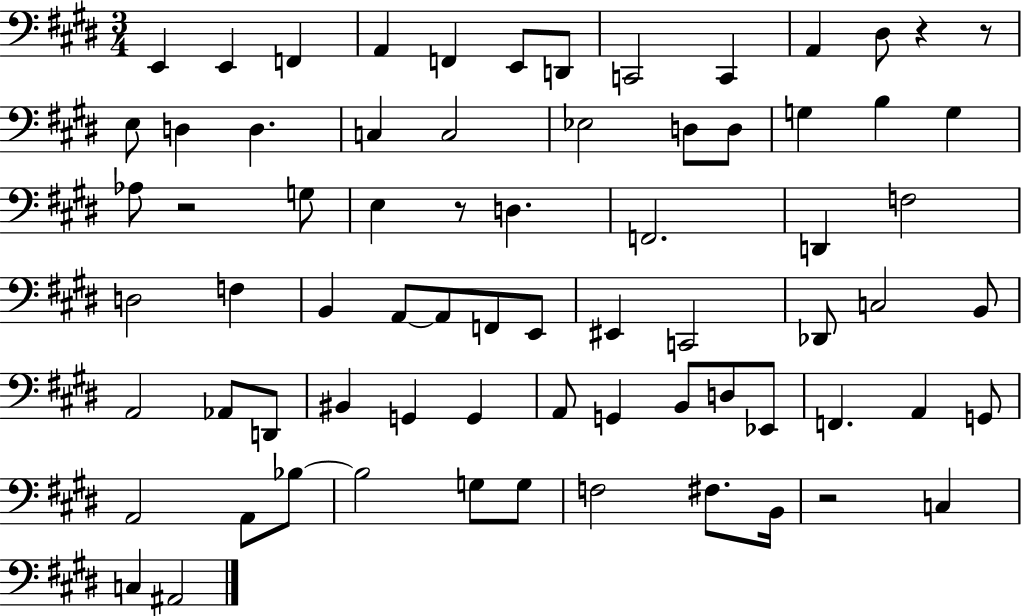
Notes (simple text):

E2/q E2/q F2/q A2/q F2/q E2/e D2/e C2/h C2/q A2/q D#3/e R/q R/e E3/e D3/q D3/q. C3/q C3/h Eb3/h D3/e D3/e G3/q B3/q G3/q Ab3/e R/h G3/e E3/q R/e D3/q. F2/h. D2/q F3/h D3/h F3/q B2/q A2/e A2/e F2/e E2/e E#2/q C2/h Db2/e C3/h B2/e A2/h Ab2/e D2/e B#2/q G2/q G2/q A2/e G2/q B2/e D3/e Eb2/e F2/q. A2/q G2/e A2/h A2/e Bb3/e Bb3/h G3/e G3/e F3/h F#3/e. B2/s R/h C3/q C3/q A#2/h